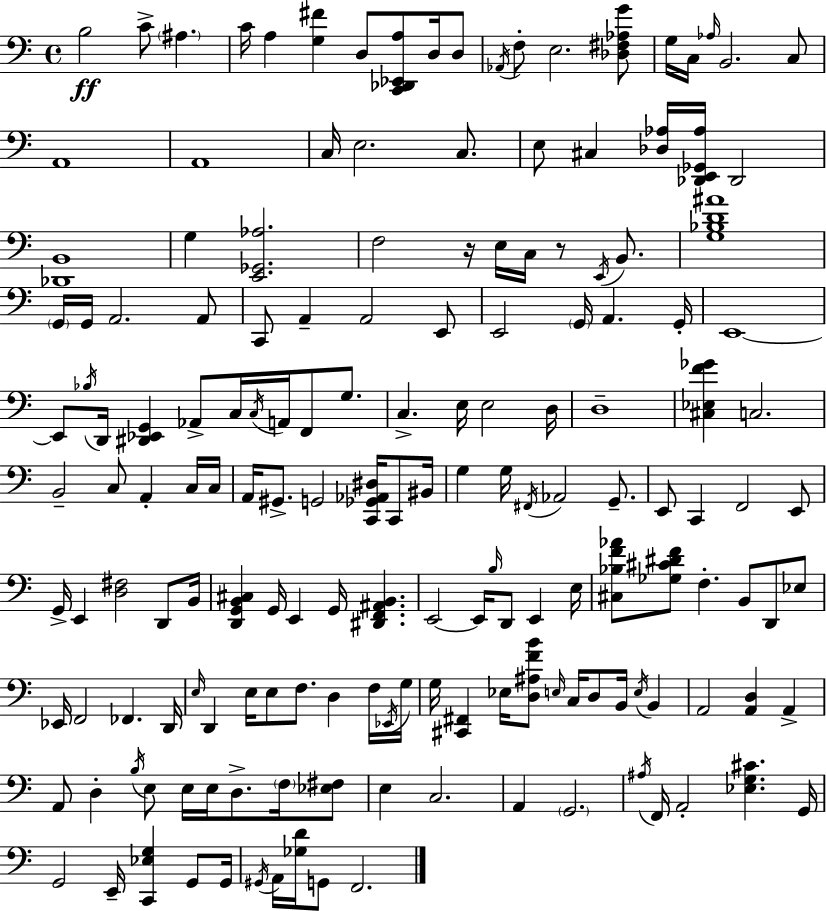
X:1
T:
M:C
L:1/8
K:Am clef=bass
!ff!B,4 !accent!C ^A,3 | C/2 A,2 [G,^F]2 D, [C,,_D,,_E,,A,] =D,/2 =D, | {/_A,,/2} .F, E,6 [_D,^F,_A,G] | G,/2 C,/2 {_A,/2} B,,6 C, |
A,,8 | A,,8 | C,/2 E,6 C,3/2 | E, ^C,2 [_D,_A,]/2 [_D,,E,,_G,,_A,]/2 _D,,4 |
[_D,,B,,]8 | G,2 [E,,_G,,_A,]6 | F,4 z/2 E,/2 C,/2 z {/E,,/2} B,,3/2 | [G,_B,D^A]8 |
G,,/2 G,,/2 A,,6 A,, | C,, !tenuto!A,,2 A,,4 E,, | E,,4 G,,/2 A,,3 .G,,/2 | E,,8- |
E,, {/_B,/2} D,,/2 [^D,,_E,,G,,]2 !accent!_A,, C,/2 {/C,/2} =A,,/2 F,, G,3/2 | !accent!C,3 E,/2 E,4 D,/2 | !tenuto!D,8 | [^C,_E,F_G]2 =C,6 |
!tenuto!B,,4 C, .A,,2 C,/2 C,/2 | A,,/2 !accent!^G,,3/2 =G,,4 [C,,_G,,_A,,^D,]/2 C,, ^B,,/2 | G,2 G,/2 {/^F,,/2} _A,,4 !tenuto!G,,3/2 | E,, C,,2 F,,4 E,, |
!accent!G,,/2 E,,2 [D,^F,]4 D,, B,,/2 | [D,,G,,B,,^C,]2 G,,/2 E,,2 G,,/2 [^D,,F,,^A,,B,,]3 | E,,4- E,,/2 {B,/2} D,, E,,2 E,/2 | [^C,_B,F_A] [_G,^C^DF] .F,3 =B,, =D,, _E, |
_E,,/2 F,,4 _F,,3 D,,/2 | {E,/2} D,,2 E,/2 E, F,3/2 D,2 F,/2 {/_E,,/2} G,/2 | G,/2 [^C,,^F,,]2 _E,/2 [D,^A,=FB] {=E,/2} =C,/2 D, B,,/2 {/=E,/2} B,,2 | A,,4 [A,,D,]2 !accent!A,,2 |
A,, .D,2 {/B,/2} E, E,/2 E,/2 !accent!D,3/2 F,/2 [_E,^F,] | E,2 C,6 | A,,2 G,,6 | {/^A,/2} F,,/2 .=A,,4 [_E,G,^C]3 G,,/2 |
G,,4 !tenuto!E,,/2 [C,,_E,G,]2 G,, G,,/2 | {/^G,,/2} A,,/2 [_G,D]/2 =G,, F,,6 |]